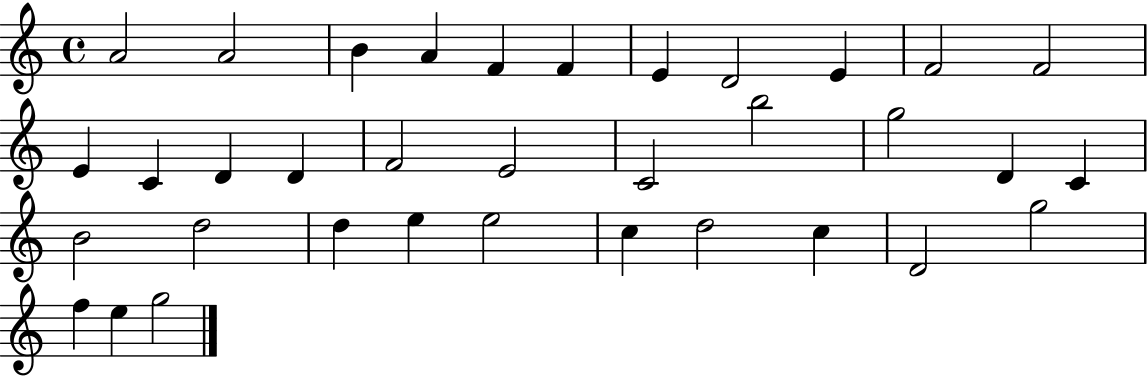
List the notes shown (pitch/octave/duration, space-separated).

A4/h A4/h B4/q A4/q F4/q F4/q E4/q D4/h E4/q F4/h F4/h E4/q C4/q D4/q D4/q F4/h E4/h C4/h B5/h G5/h D4/q C4/q B4/h D5/h D5/q E5/q E5/h C5/q D5/h C5/q D4/h G5/h F5/q E5/q G5/h